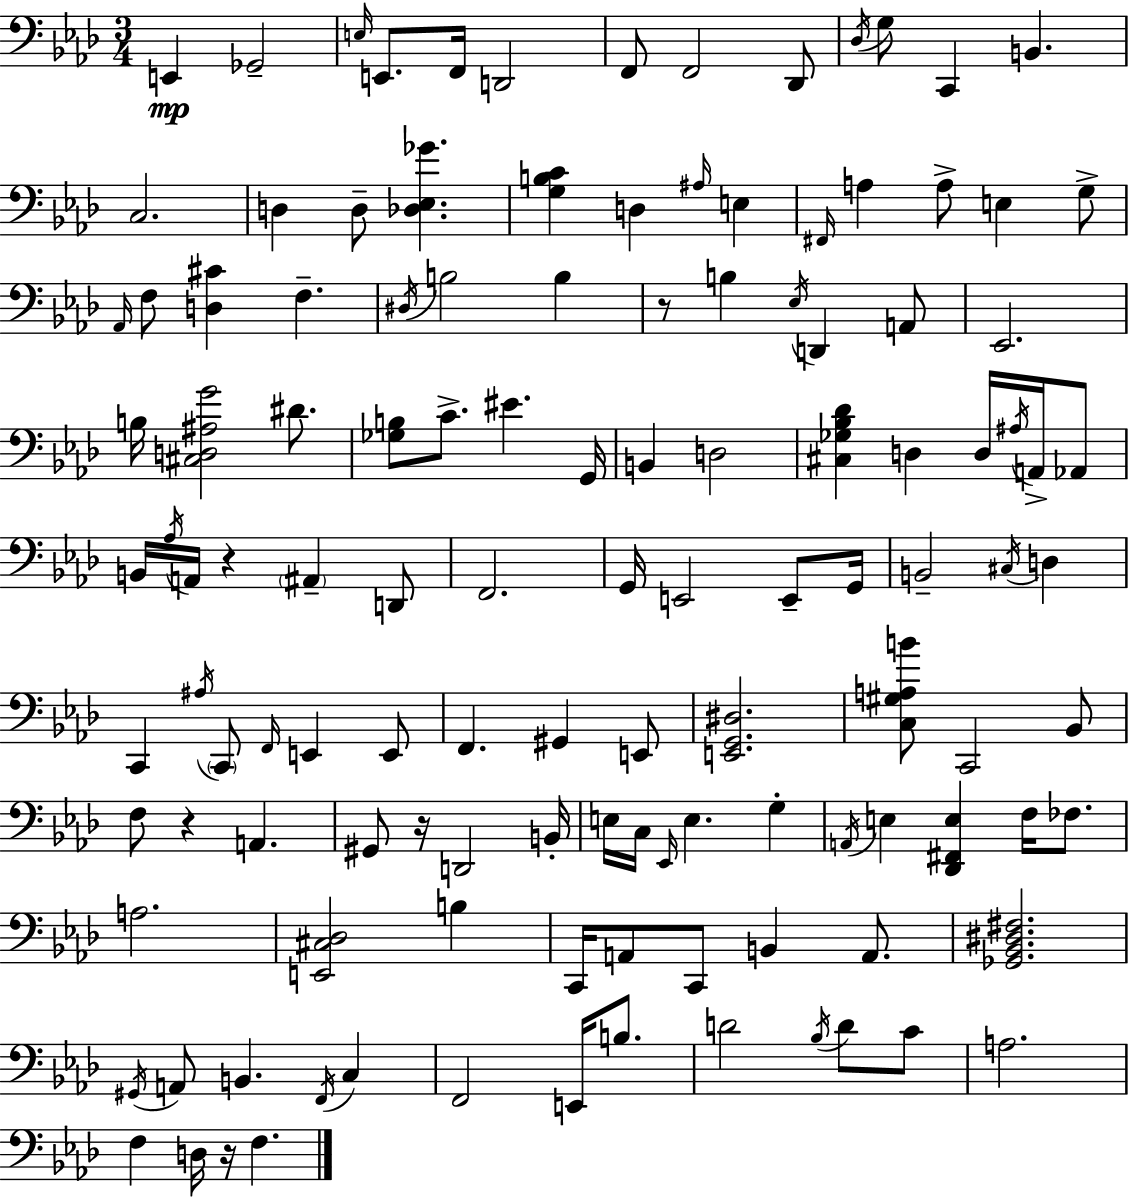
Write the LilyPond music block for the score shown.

{
  \clef bass
  \numericTimeSignature
  \time 3/4
  \key aes \major
  e,4\mp ges,2-- | \grace { e16 } e,8. f,16 d,2 | f,8 f,2 des,8 | \acciaccatura { des16 } g8 c,4 b,4. | \break c2. | d4 d8-- <des ees ges'>4. | <g b c'>4 d4 \grace { ais16 } e4 | \grace { fis,16 } a4 a8-> e4 g8-> | \break \grace { aes,16 } f8 <d cis'>4 f4.-- | \acciaccatura { dis16 } b2 b4 | r8 b4 \acciaccatura { ees16 } d,4 a,8 | ees,2. | \break b16 <cis d ais g'>2 dis'8. | <ges b>8 c'8.-> eis'4. g,16 | b,4 d2 | <cis ges bes des'>4 d4 d16 \acciaccatura { ais16 } a,16-> aes,8 | \break b,16 \acciaccatura { aes16 } a,16 r4 \parenthesize ais,4-- d,8 | f,2. | g,16 e,2 e,8-- g,16 | b,2-- \acciaccatura { cis16 } d4 | \break c,4 \acciaccatura { ais16 } \parenthesize c,8 \grace { f,16 } e,4 e,8 | f,4. gis,4 e,8 | <e, g, dis>2. | <c gis a b'>8 c,2 bes,8 | \break f8 r4 a,4. | gis,8 r16 d,2 b,16-. | e16 c16 \grace { ees,16 } e4. g4-. | \acciaccatura { a,16 } e4 <des, fis, e>4 f16 fes8. | \break a2. | <e, cis des>2 b4 | c,16 a,8 c,8 b,4 a,8. | <ges, bes, dis fis>2. | \break \acciaccatura { gis,16 } a,8 b,4. \acciaccatura { f,16 } c4 | f,2 e,16 b8. | d'2 \acciaccatura { bes16 } d'8 c'8 | a2. | \break f4 d16 r16 f4. | \bar "|."
}